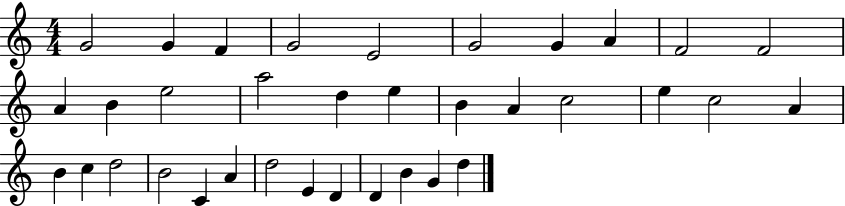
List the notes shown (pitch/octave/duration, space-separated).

G4/h G4/q F4/q G4/h E4/h G4/h G4/q A4/q F4/h F4/h A4/q B4/q E5/h A5/h D5/q E5/q B4/q A4/q C5/h E5/q C5/h A4/q B4/q C5/q D5/h B4/h C4/q A4/q D5/h E4/q D4/q D4/q B4/q G4/q D5/q